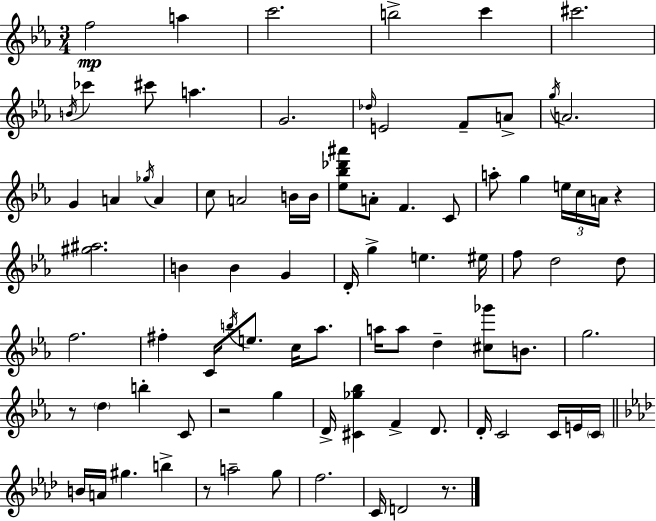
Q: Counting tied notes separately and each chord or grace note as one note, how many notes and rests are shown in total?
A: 85